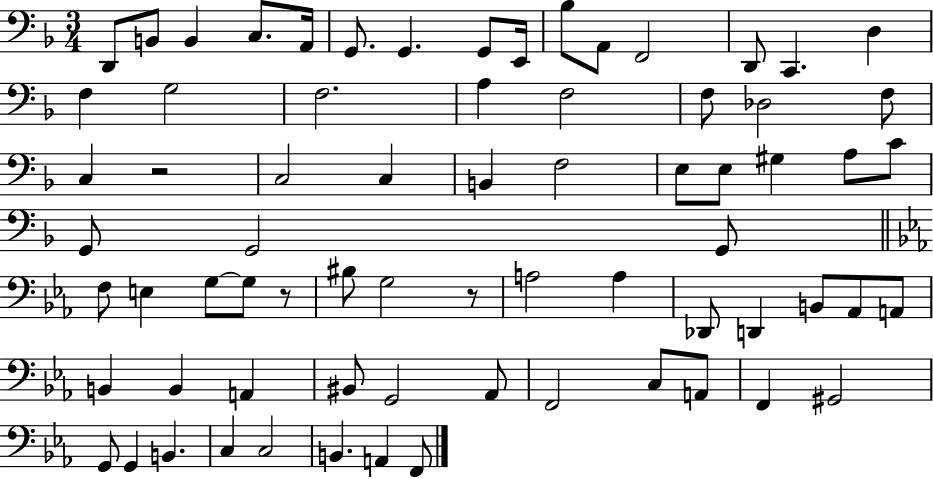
D2/e B2/e B2/q C3/e. A2/s G2/e. G2/q. G2/e E2/s Bb3/e A2/e F2/h D2/e C2/q. D3/q F3/q G3/h F3/h. A3/q F3/h F3/e Db3/h F3/e C3/q R/h C3/h C3/q B2/q F3/h E3/e E3/e G#3/q A3/e C4/e G2/e G2/h G2/e F3/e E3/q G3/e G3/e R/e B#3/e G3/h R/e A3/h A3/q Db2/e D2/q B2/e Ab2/e A2/e B2/q B2/q A2/q B#2/e G2/h Ab2/e F2/h C3/e A2/e F2/q G#2/h G2/e G2/q B2/q. C3/q C3/h B2/q. A2/q F2/e